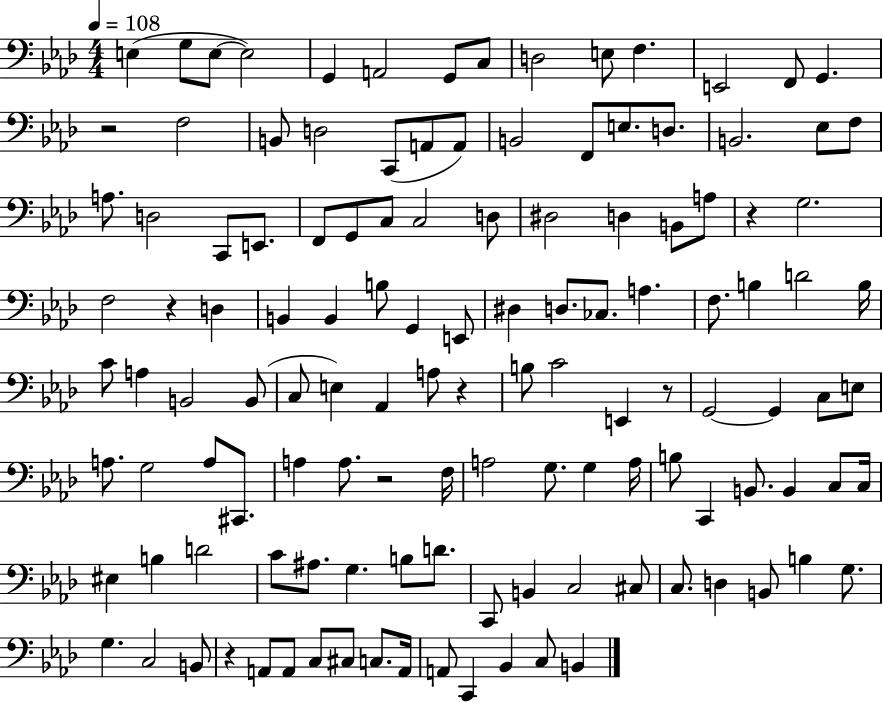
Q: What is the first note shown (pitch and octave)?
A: E3